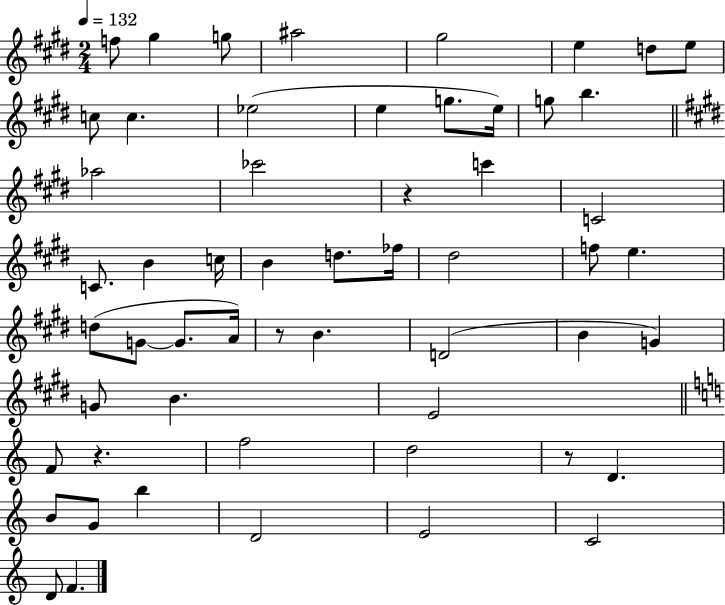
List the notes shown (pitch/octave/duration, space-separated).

F5/e G#5/q G5/e A#5/h G#5/h E5/q D5/e E5/e C5/e C5/q. Eb5/h E5/q G5/e. E5/s G5/e B5/q. Ab5/h Cb6/h R/q C6/q C4/h C4/e. B4/q C5/s B4/q D5/e. Fb5/s D#5/h F5/e E5/q. D5/e G4/e G4/e. A4/s R/e B4/q. D4/h B4/q G4/q G4/e B4/q. E4/h F4/e R/q. F5/h D5/h R/e D4/q. B4/e G4/e B5/q D4/h E4/h C4/h D4/e F4/q.